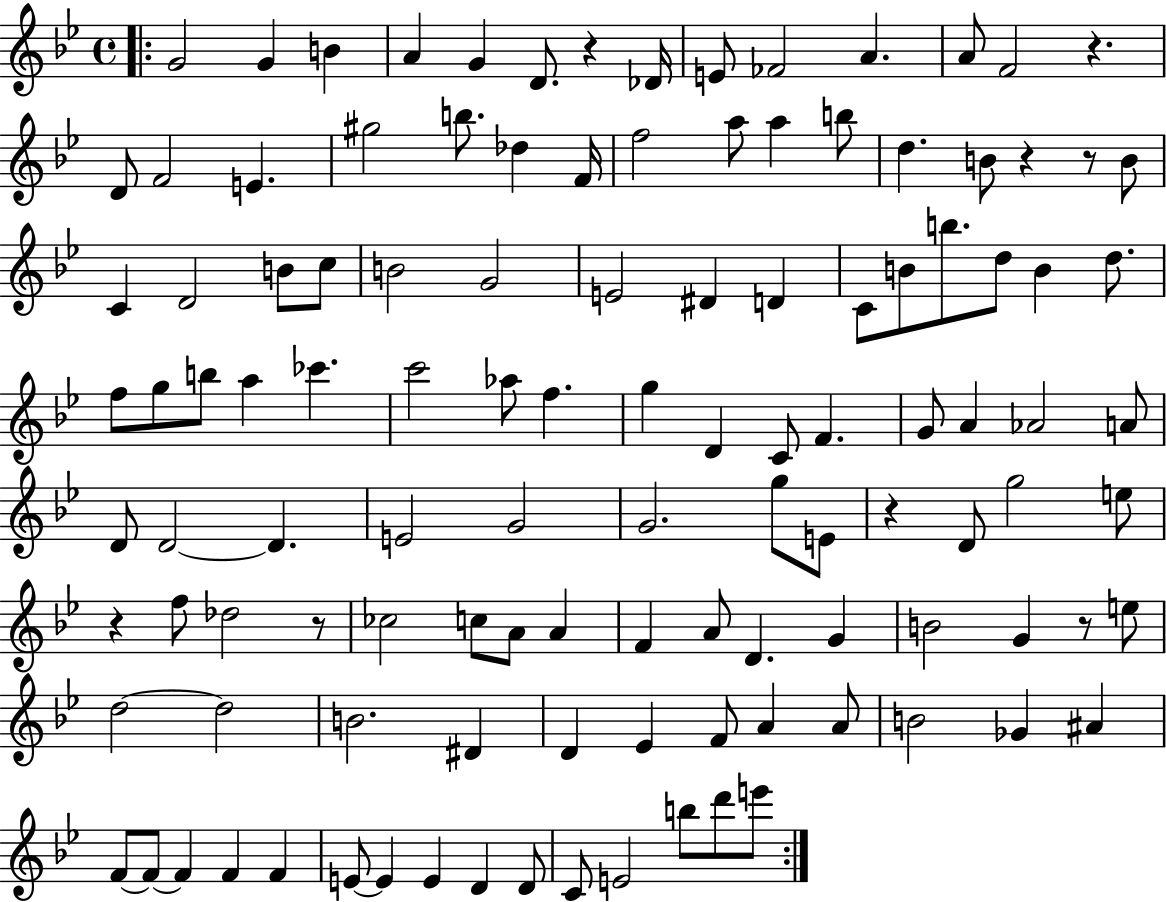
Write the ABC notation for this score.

X:1
T:
M:C
L:1/8
K:Bb
|: G4 G2 =B2 | A2 G2 D3/2 z2 _D/2 | =E _F4 A3 | A F4 z3 |
D F4 =E3 | ^g4 =b3/2 _d2 F/2 | f4 a a2 =b | d3 =B z2 z =B |
C2 D4 =B c | =B4 G4 | =E4 ^D2 =D2 | C =B =b3/2 d =B2 d3/2 |
f g =b a2 _c'3 | c'4 _a f3 | g2 D2 C F3 | G A2 _A4 =A |
D D4- D3 | =E4 G4 | G6 g =E | z2 D g4 =e |
z2 f _d4 z | _c4 =c A A2 | F2 A D3 G2 | =B4 G2 z =e |
d4- d4 | =B6 ^D2 | D2 E2 F A2 A | =B4 _G2 ^A2 |
F- F- F2 F2 F2 | =E- =E2 =E2 D2 D | C =E4 =b d' =e' :|